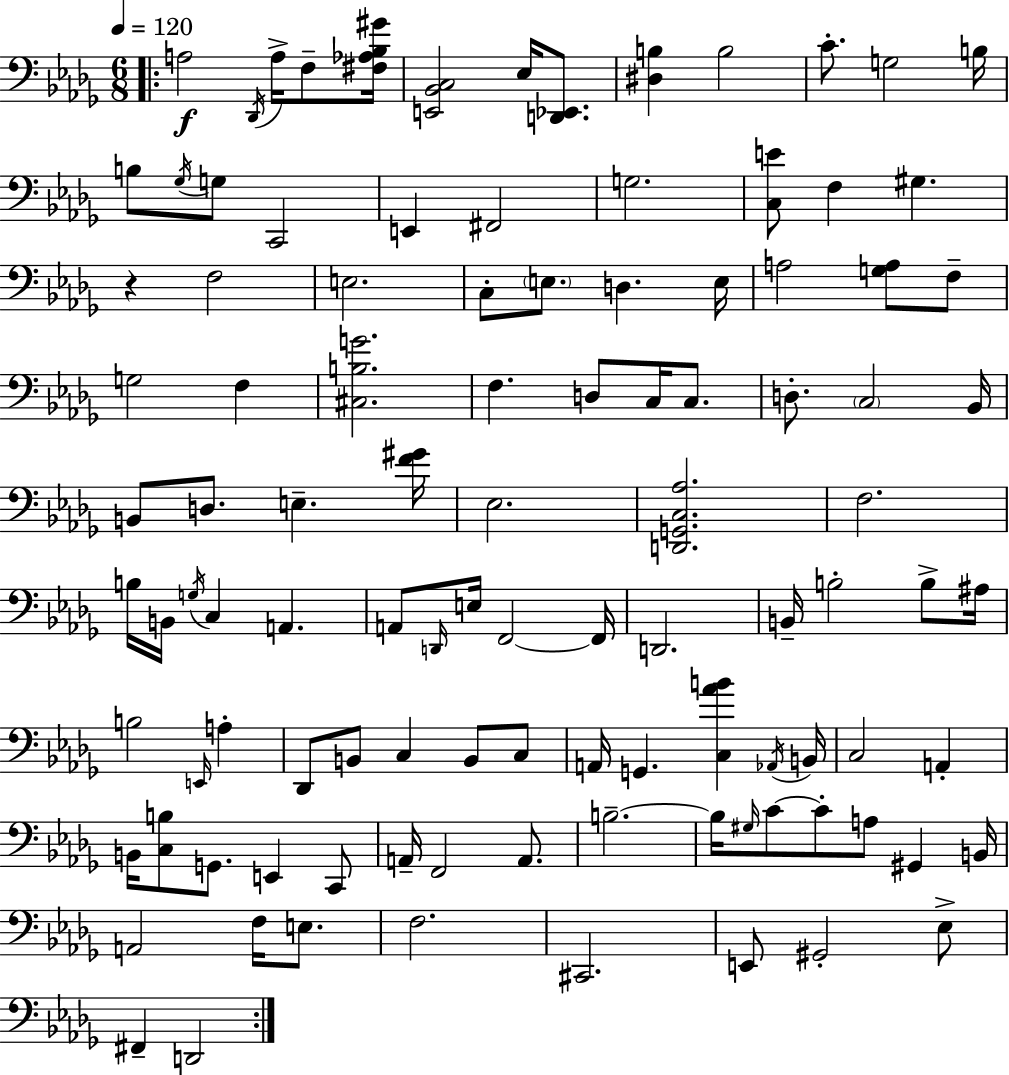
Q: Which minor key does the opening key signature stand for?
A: Bb minor